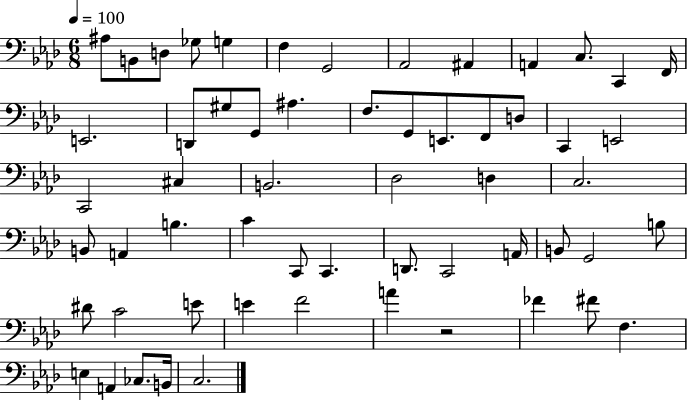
A#3/e B2/e D3/e Gb3/e G3/q F3/q G2/h Ab2/h A#2/q A2/q C3/e. C2/q F2/s E2/h. D2/e G#3/e G2/e A#3/q. F3/e. G2/e E2/e. F2/e D3/e C2/q E2/h C2/h C#3/q B2/h. Db3/h D3/q C3/h. B2/e A2/q B3/q. C4/q C2/e C2/q. D2/e. C2/h A2/s B2/e G2/h B3/e D#4/e C4/h E4/e E4/q F4/h A4/q R/h Fb4/q F#4/e F3/q. E3/q A2/q Cb3/e. B2/s C3/h.